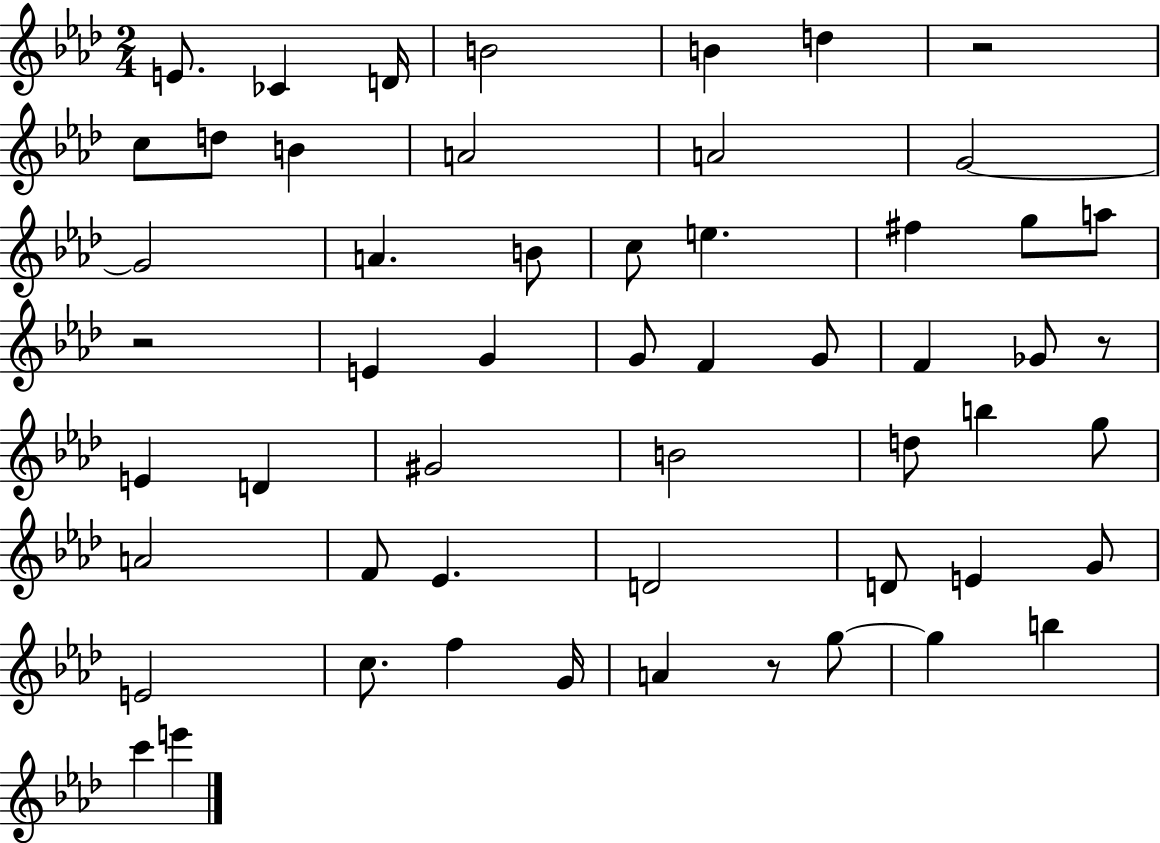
{
  \clef treble
  \numericTimeSignature
  \time 2/4
  \key aes \major
  e'8. ces'4 d'16 | b'2 | b'4 d''4 | r2 | \break c''8 d''8 b'4 | a'2 | a'2 | g'2~ | \break g'2 | a'4. b'8 | c''8 e''4. | fis''4 g''8 a''8 | \break r2 | e'4 g'4 | g'8 f'4 g'8 | f'4 ges'8 r8 | \break e'4 d'4 | gis'2 | b'2 | d''8 b''4 g''8 | \break a'2 | f'8 ees'4. | d'2 | d'8 e'4 g'8 | \break e'2 | c''8. f''4 g'16 | a'4 r8 g''8~ | g''4 b''4 | \break c'''4 e'''4 | \bar "|."
}